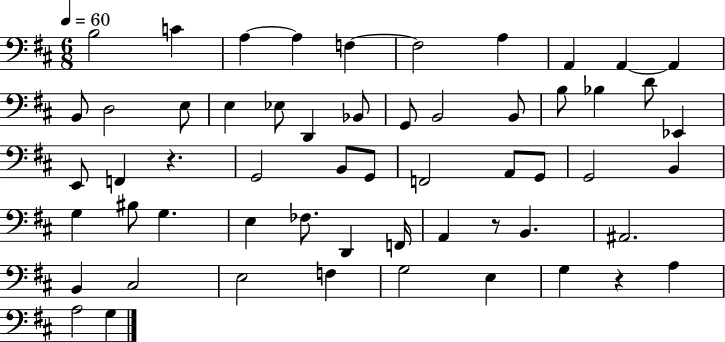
X:1
T:
M:6/8
L:1/8
Q:1/4=60
K:D clef=bass
B,4 =C2 | A,2- A,2 =F,2- | =F,4 A,2 | A,,2 A,,2- A,,2 |
B,, D,4 E, | E,2 _E, D,,2 _B,, | G,, B,,4 B,, | B, _B,2 D _E,,2 |
E,, =F,,2 z3 | G,,4 B,, G,, | =F,,4 A,, G,, | G,,4 B,,2 |
G,2 ^B, G,3 | E,2 _F,3/2 D,,2 =F,,/2 | A,,2 z B,,3 | ^A,,6 |
B,,2 C,4 | E,4 =F,2 | G,4 E,2 | G,2 z2 A,2 |
A,4 G,2 |]